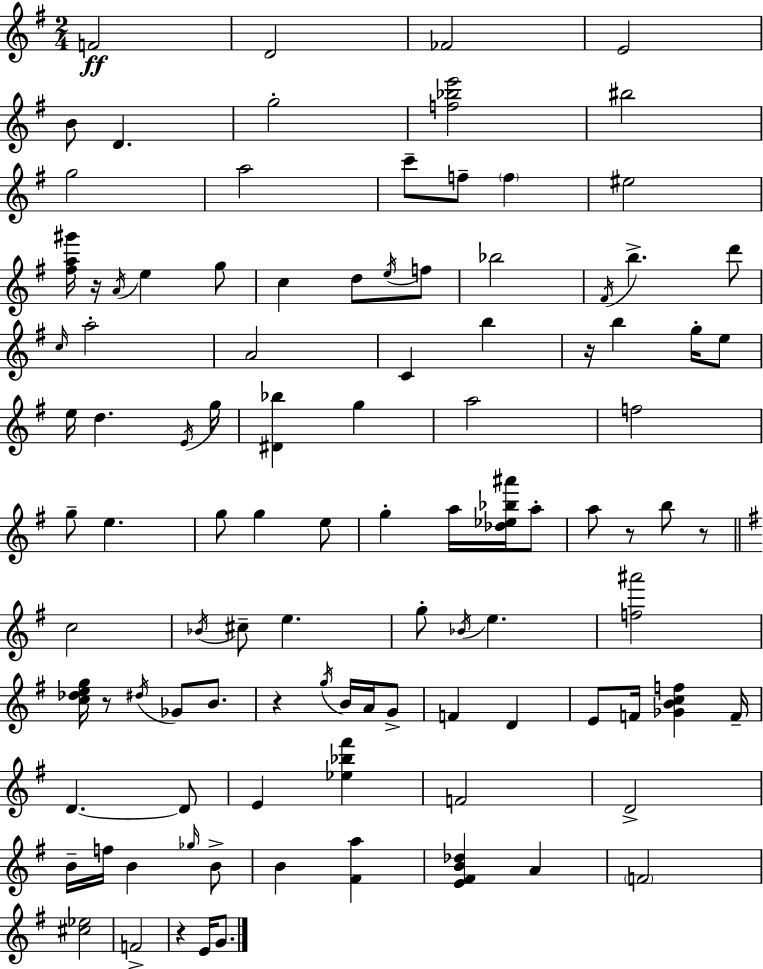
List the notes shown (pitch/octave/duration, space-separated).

F4/h D4/h Fb4/h E4/h B4/e D4/q. G5/h [F5,Bb5,E6]/h B#5/h G5/h A5/h C6/e F5/e F5/q E#5/h [F#5,A5,G#6]/s R/s {A4/s} E5/q G5/e C5/q D5/e {E5/s} F5/e Bb5/h {F#4/s} B5/q. D6/e {C5/s} A5/h A4/h C4/q B5/q R/s B5/q G5/s E5/e E5/s D5/q. {E4/s} G5/s [D#4,Bb5]/q G5/q A5/h F5/h G5/e E5/q. G5/e G5/q E5/e G5/q A5/s [Db5,Eb5,Bb5,A#6]/s A5/e A5/e R/e B5/e R/e C5/h {Bb4/s} C#5/e E5/q. G5/e {Bb4/s} E5/q. [F5,A#6]/h [C5,Db5,E5,G5]/s R/e {D#5/s} Gb4/e B4/e. R/q {G5/s} B4/s A4/s G4/e F4/q D4/q E4/e F4/s [Gb4,B4,C5,F5]/q F4/s D4/q. D4/e E4/q [Eb5,Bb5,F#6]/q F4/h D4/h B4/s F5/s B4/q {Gb5/s} B4/e B4/q [F#4,A5]/q [E4,F#4,B4,Db5]/q A4/q F4/h [C#5,Eb5]/h F4/h R/q E4/s G4/e.